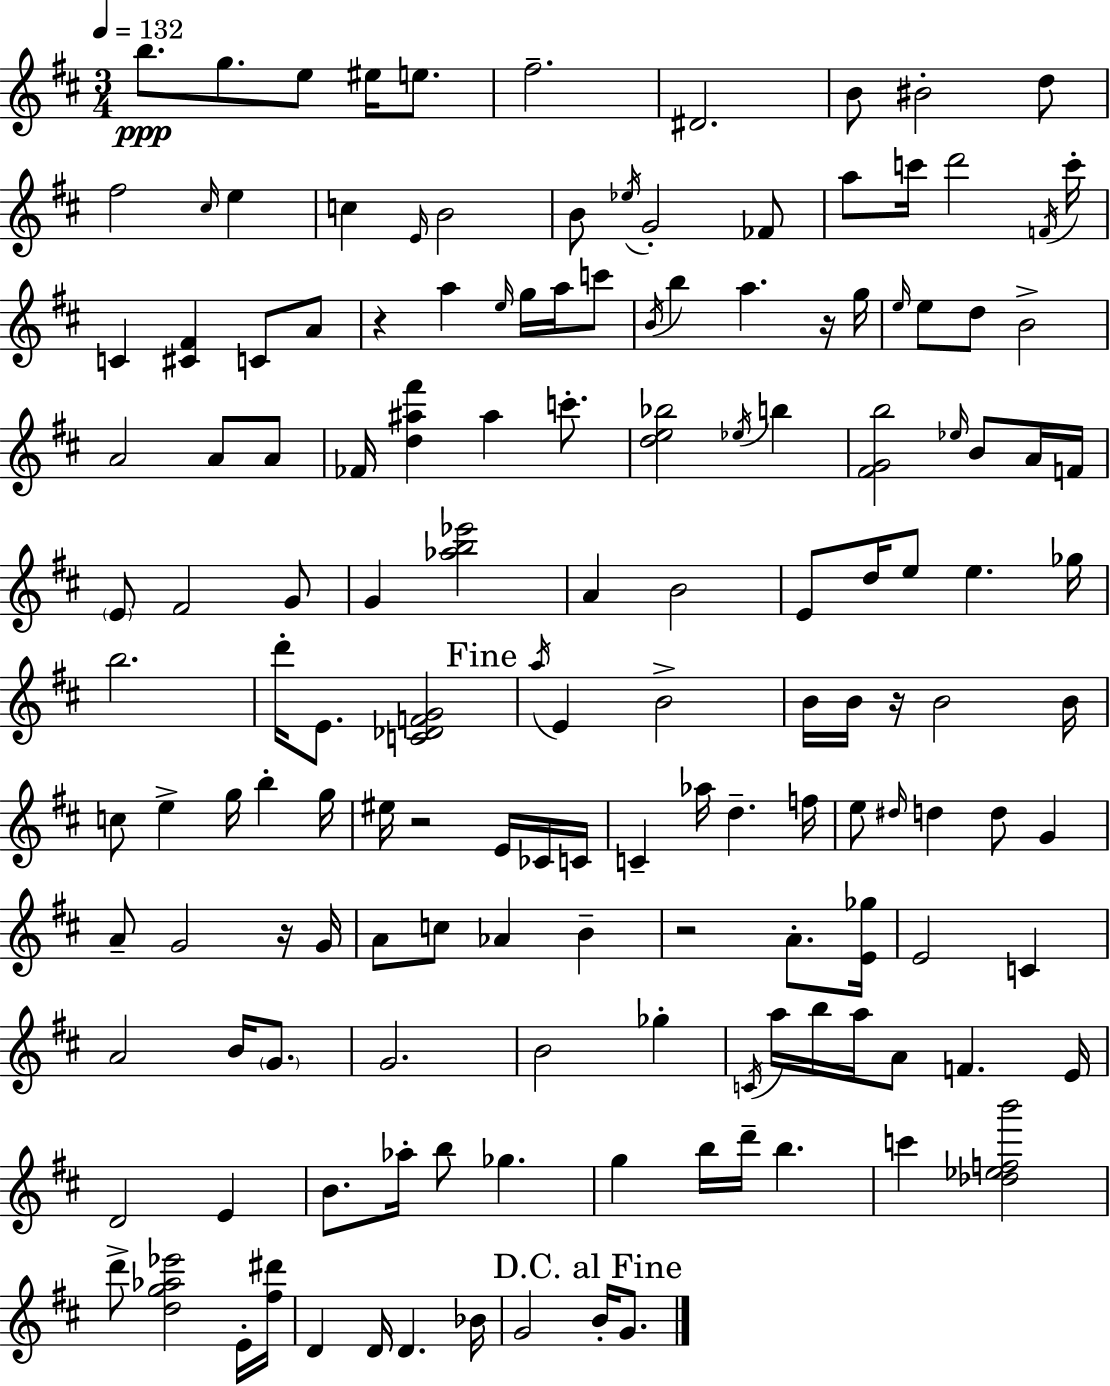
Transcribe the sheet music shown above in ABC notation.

X:1
T:
M:3/4
L:1/8
Q:1/4=132
K:D
!ppp!b3/2 g3/2 e ^e/2 =e3/2 | !tenuto!f6 | ^D6 | B .^B4 d |
f4 {c/2} e2 | =c2 {E/2} B4 | B {/_e/2} .G4 _F | a =c'/2 d'4 {/=F/2} .=c'/2 |
=C2 [^CF]2 =C A | z2 a2 {e/2} g/2 a/2 =c' | {/B/2} b2 a3 z/2 g/2 | {e/2} e d !accent!B4 |
A4 A A | _F/2 [d^a^f']2 ^a2 .=c'3/2 | [de_b]4 {/_e/2} =b2 | [FGb]4 {_e/2} B A/2 =F/2 |
E F4 G | G2 [_ab_e']4 | A2 B4 | E d/2 e e3 _g/2 |
b6 | .d'/2 E3/2 [=C_D=FG]4 "^Fine"| {/a/2} E2 !accent!B4 | B/2 B/2 z/2 B4 B/2 |
=c !accent!e2 g/2 .b2 g/2 | ^e/2 z4 =E/2 _C/2 =C/2 | !tenuto!=C2 _a/2 !tenuto!d3 =f/2 | e {^d/2} =d2 =d G2 |
!tenuto!A G4 z/2 G/2 | A =c _A2 !tenuto!B2 | z4 .A3/2 [E_g]/2 | E4 =C2 |
A4 B/2 G3/2 | G6 | B4 ._g2 | {/=C/2} a/2 b/2 a/2 A =F3 E/2 |
D4 E2 | B3/2 ._a/2 b _g3 | g2 b/2 !tenuto!d'/2 b3 | =c'2 [_d_e=fb']4 |
!accent!d' [dg_a_e']4 .=E/2 [f^d']/2 | D2 D/2 D3 _B/2 | G4 .B/2 G3/2 "^D.C. al Fine"|]